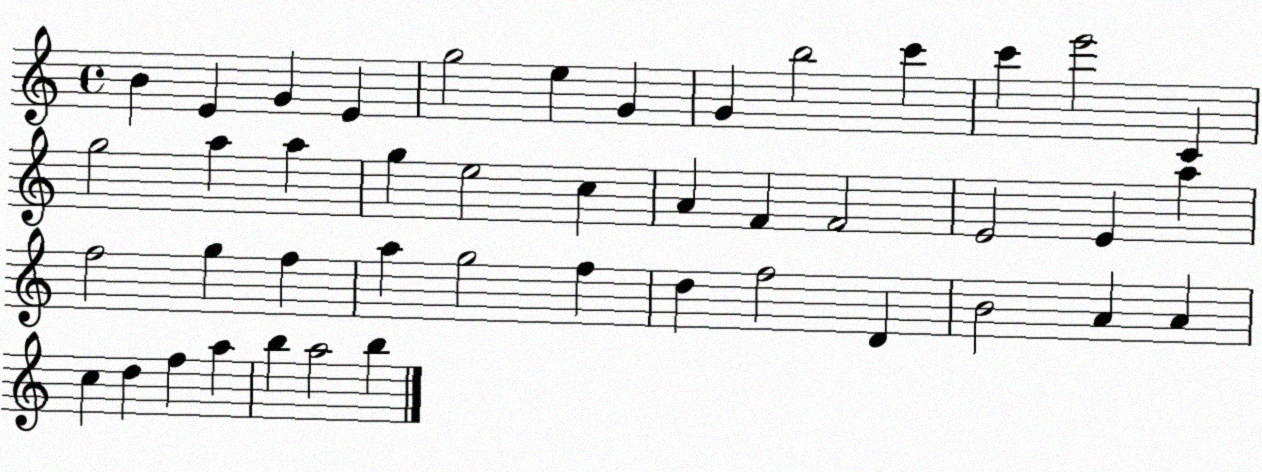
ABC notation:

X:1
T:
M:C
L:1/8
K:C
B2 E2 G2 E2 | g4 e2 G2 | G2 b4 c'2 | c'2 e'4 C2 |
g4 a2 a2 | g2 e4 c2 | A2 F2 F4 | E4 E2 a2 |
f4 g2 f2 | a2 g4 f2 | d2 f4 D2 | B4 A2 A2 |
c2 d2 f2 a2 | b2 a4 b2 |]